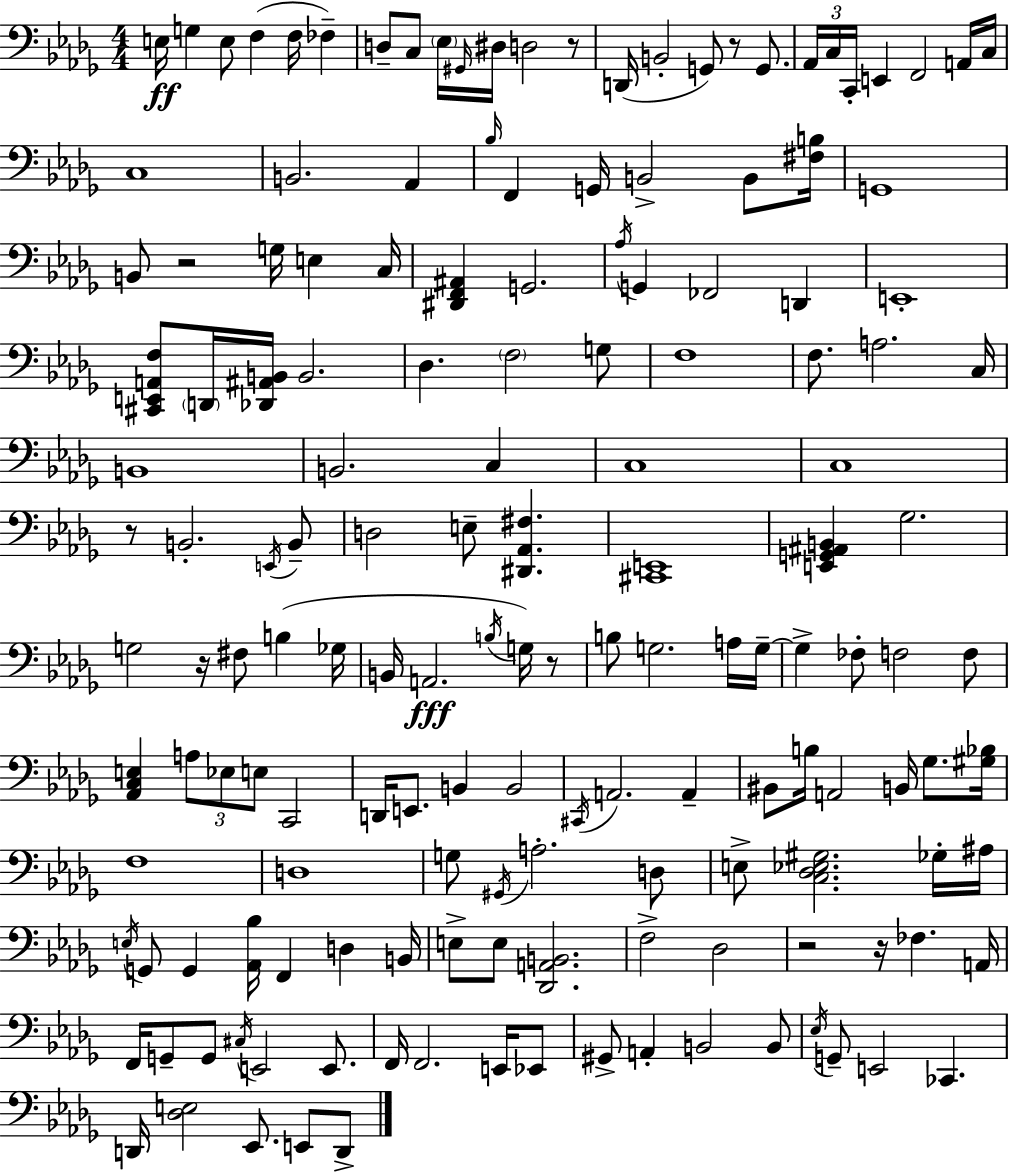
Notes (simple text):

E3/s G3/q E3/e F3/q F3/s Fb3/q D3/e C3/e Eb3/s {G#2/s} D#3/s D3/h R/e D2/s B2/h G2/e R/e G2/e. 3(Ab2/s C3/s C2/s) E2/q F2/h A2/s C3/s C3/w B2/h. Ab2/q {Bb3/s} F2/q G2/s B2/h B2/e [F#3,B3]/s G2/w B2/e R/h G3/s E3/q C3/s [D#2,F2,A#2]/q G2/h. {Ab3/s} G2/q Fb2/h D2/q E2/w [C#2,E2,A2,F3]/e D2/s [Db2,A#2,B2]/s B2/h. Db3/q. F3/h G3/e F3/w F3/e. A3/h. C3/s B2/w B2/h. C3/q C3/w C3/w R/e B2/h. {E2/s} B2/e D3/h E3/e [D#2,Ab2,F#3]/q. [C#2,E2]/w [E2,G2,A#2,B2]/q Gb3/h. G3/h R/s F#3/e B3/q Gb3/s B2/s A2/h. {B3/s} G3/s R/e B3/e G3/h. A3/s G3/s G3/q Fb3/e F3/h F3/e [Ab2,C3,E3]/q 3(A3/e Eb3/e E3/e) C2/h D2/s E2/e. B2/q B2/h {C#2/s} A2/h. A2/q B#2/e B3/s A2/h B2/s Gb3/e. [G#3,Bb3]/s F3/w D3/w G3/e {G#2/s} A3/h. D3/e E3/e [C3,Db3,Eb3,G#3]/h. Gb3/s A#3/s {E3/s} G2/e G2/q [Ab2,Bb3]/s F2/q D3/q B2/s E3/e E3/e [Db2,A2,B2]/h. F3/h Db3/h R/h R/s Fb3/q. A2/s F2/s G2/e G2/e {C#3/s} E2/h E2/e. F2/s F2/h. E2/s Eb2/e G#2/e A2/q B2/h B2/e {Eb3/s} G2/e E2/h Cb2/q. D2/s [Db3,E3]/h Eb2/e. E2/e D2/e